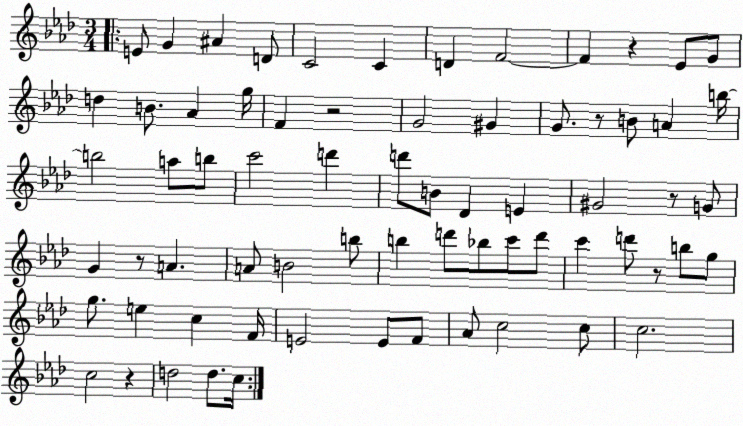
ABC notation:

X:1
T:
M:3/4
L:1/8
K:Ab
|: =E G2 ^A2 =D | C4 C2 | =D2 F4- | F2 z2 E G |
=d2 =B3/2 A2 g/2 | F2 z4 | G4 ^G2 | G3/2 z =B =A2 =b/2- |
=b4 =a =b | c'4 =d'2 | =d' =B _D2 =E2 | ^G4 z =G |
G2 z =A3 | =A =B4 =b | =b2 =d' _b c' =d' | c'2 =d' z =b g |
g3/2 =e2 c2 F/2 | =E4 =E F | A c4 c | c6 |
c4 z2 | =d4 =d3/2 c/2 :|